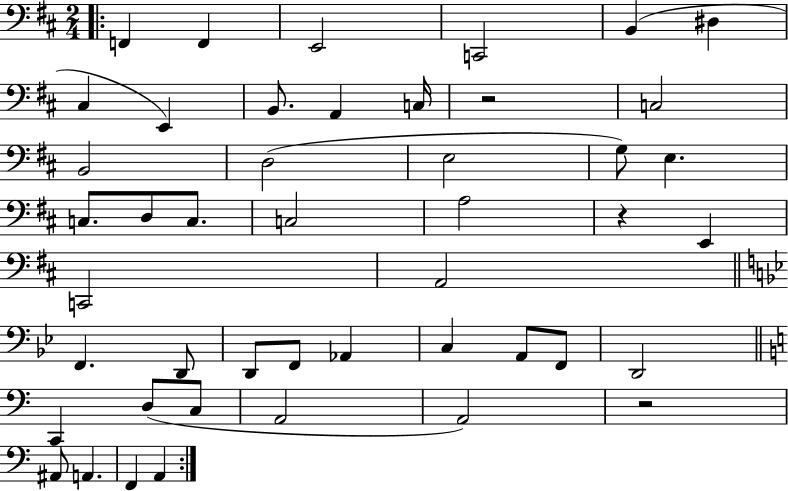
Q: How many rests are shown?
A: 3